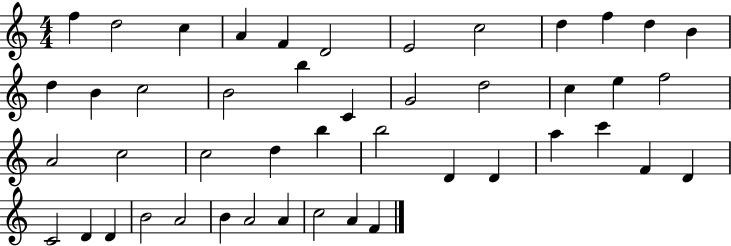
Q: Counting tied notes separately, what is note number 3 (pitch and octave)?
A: C5